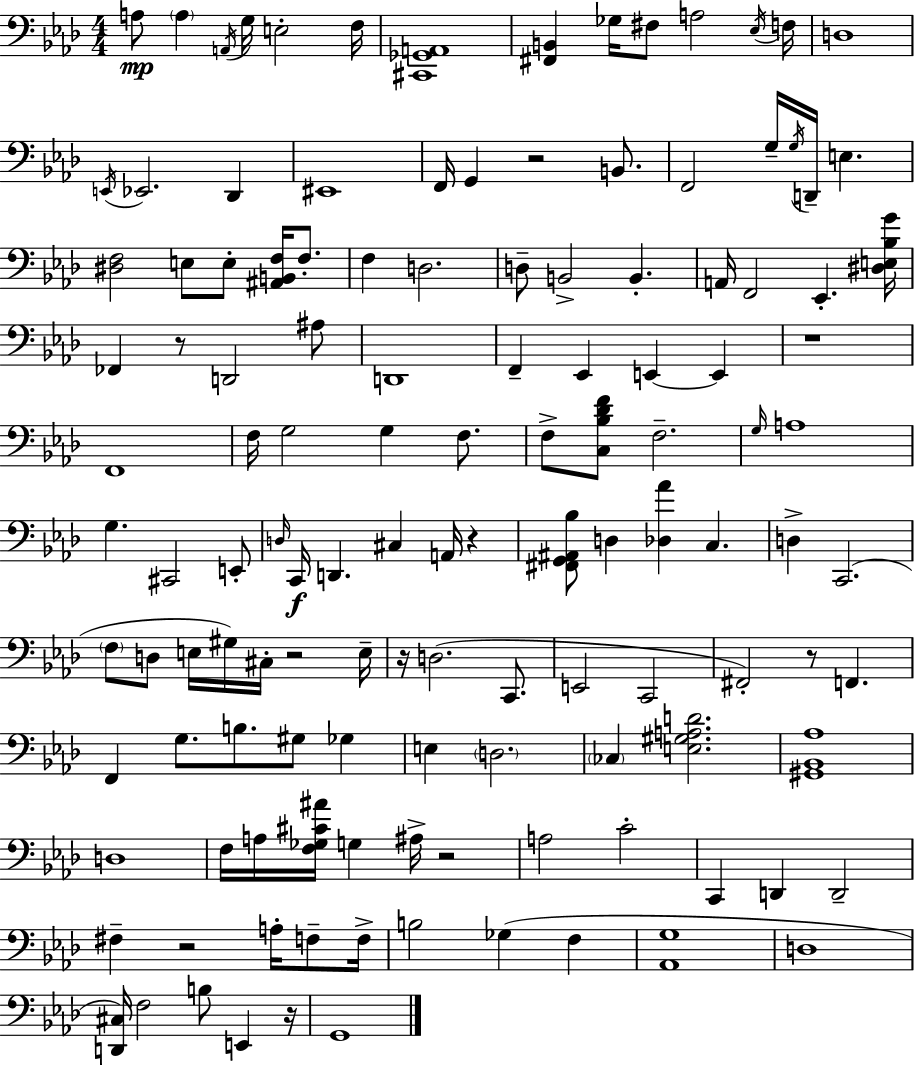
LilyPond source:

{
  \clef bass
  \numericTimeSignature
  \time 4/4
  \key aes \major
  a8\mp \parenthesize a4 \acciaccatura { a,16 } g16 e2-. f16 | <cis, ges, a,>1 | <fis, b,>4 ges16 fis8 a2 \acciaccatura { ees16 } f16 | d1 | \break \acciaccatura { e,16 } ees,2. des,4 | eis,1 | f,16 g,4 r2 b,8. | f,2 g16-- \acciaccatura { g16 } d,16-- e4. | \break <dis f>2 e8 e8-. <ais, b, f>16 f8.-. | f4 d2. | d8-- b,2-> b,4.-. | a,16 f,2 ees,4.-. <dis e bes g'>16 | \break fes,4 r8 d,2 ais8 | d,1 | f,4-- ees,4 e,4~ e,4 | r1 | \break f,1 | f16 g2 g4 f8. | f8-> <c bes des' f'>8 f2.-- | \grace { g16 } a1 | \break g4. cis,2 e,8-. | \grace { d16 }\f c,16 d,4. cis4 a,16 r4 | <fis, g, ais, bes>8 d4 <des aes'>4 c4. | d4-> c,2.( | \break \parenthesize f8 d8 e16 gis16) cis16-. r2 e16-- | r16 d2.( c,8. | e,2 c,2 | fis,2-.) r8 f,4. | \break f,4 g8. b8. gis8 ges4 | e4 \parenthesize d2. | \parenthesize ces4 <e gis a d'>2. | <gis, bes, aes>1 | \break d1 | f16 a16 <f ges cis' ais'>16 g4 ais16-> r2 | a2 c'2-. | c,4 d,4 d,2-- | \break fis4-- r2 a16-. f8-- f16-> | b2 ges4( f4 | <aes, g>1 | d1 | \break <d, cis>16) f2 b8 e,4 r16 | g,1 | \bar "|."
}